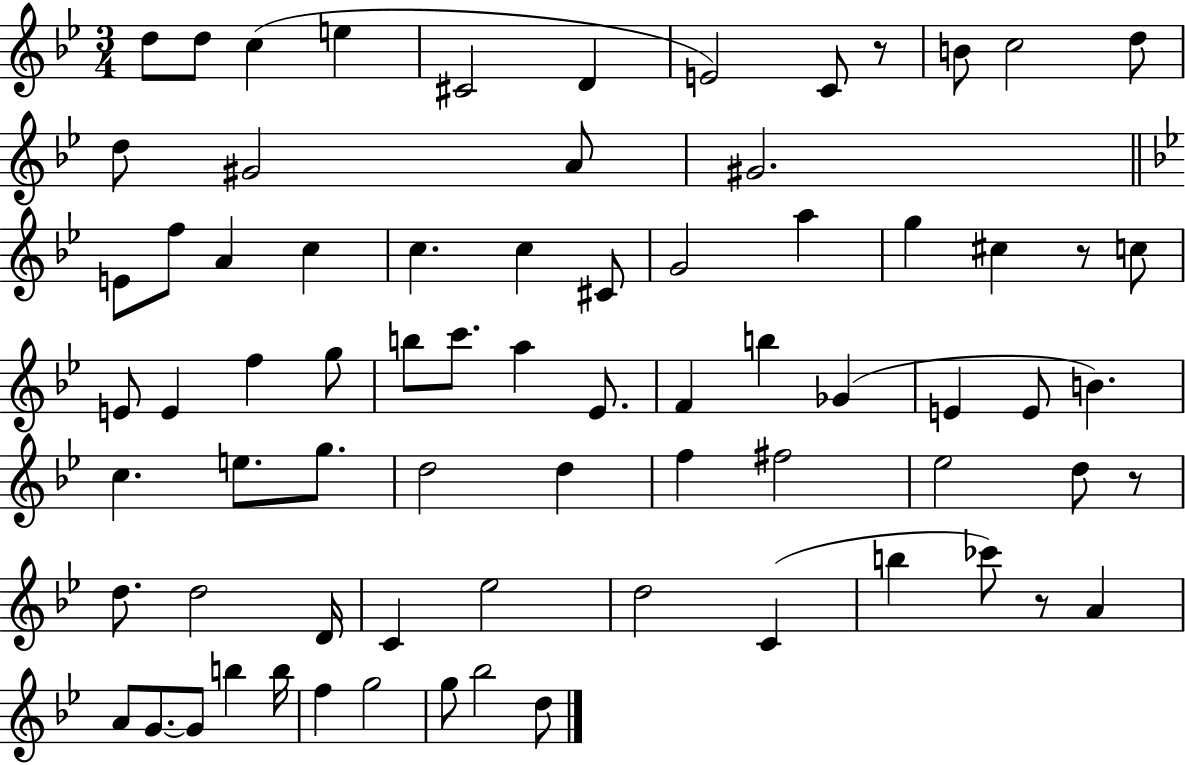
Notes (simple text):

D5/e D5/e C5/q E5/q C#4/h D4/q E4/h C4/e R/e B4/e C5/h D5/e D5/e G#4/h A4/e G#4/h. E4/e F5/e A4/q C5/q C5/q. C5/q C#4/e G4/h A5/q G5/q C#5/q R/e C5/e E4/e E4/q F5/q G5/e B5/e C6/e. A5/q Eb4/e. F4/q B5/q Gb4/q E4/q E4/e B4/q. C5/q. E5/e. G5/e. D5/h D5/q F5/q F#5/h Eb5/h D5/e R/e D5/e. D5/h D4/s C4/q Eb5/h D5/h C4/q B5/q Cb6/e R/e A4/q A4/e G4/e. G4/e B5/q B5/s F5/q G5/h G5/e Bb5/h D5/e